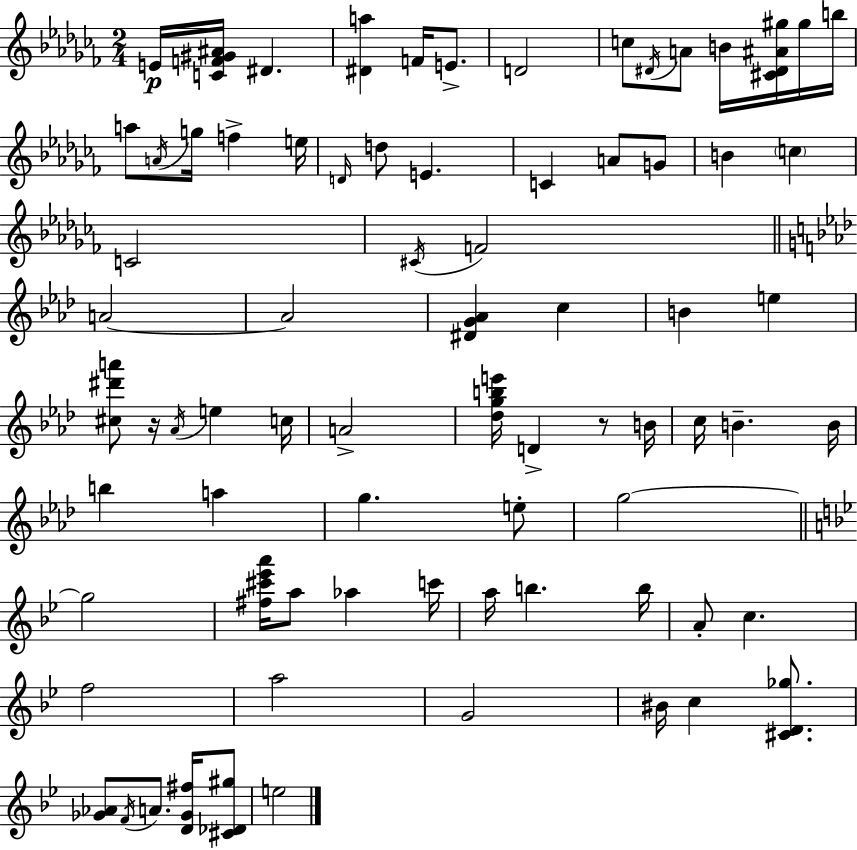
E4/s [C4,F4,G#4,A#4]/s D#4/q. [D#4,A5]/q F4/s E4/e. D4/h C5/e {D#4/s} A4/e B4/s [C#4,D#4,A#4,G#5]/s G#5/s B5/s A5/e {A4/s} G5/s F5/q E5/s {D4/s} D5/e E4/q. C4/q A4/e G4/e B4/q C5/q C4/h {C#4/s} F4/h A4/h A4/h [D#4,G4,Ab4]/q C5/q B4/q E5/q [C#5,D#6,A6]/e R/s {Ab4/s} E5/q C5/s A4/h [Db5,G5,B5,E6]/s D4/q R/e B4/s C5/s B4/q. B4/s B5/q A5/q G5/q. E5/e G5/h G5/h [F#5,C#6,Eb6,A6]/s A5/e Ab5/q C6/s A5/s B5/q. B5/s A4/e C5/q. F5/h A5/h G4/h B#4/s C5/q [C#4,D4,Gb5]/e. [Gb4,Ab4]/e {F4/s} A4/e. [D4,Gb4,F#5]/s [C#4,Db4,G#5]/e E5/h